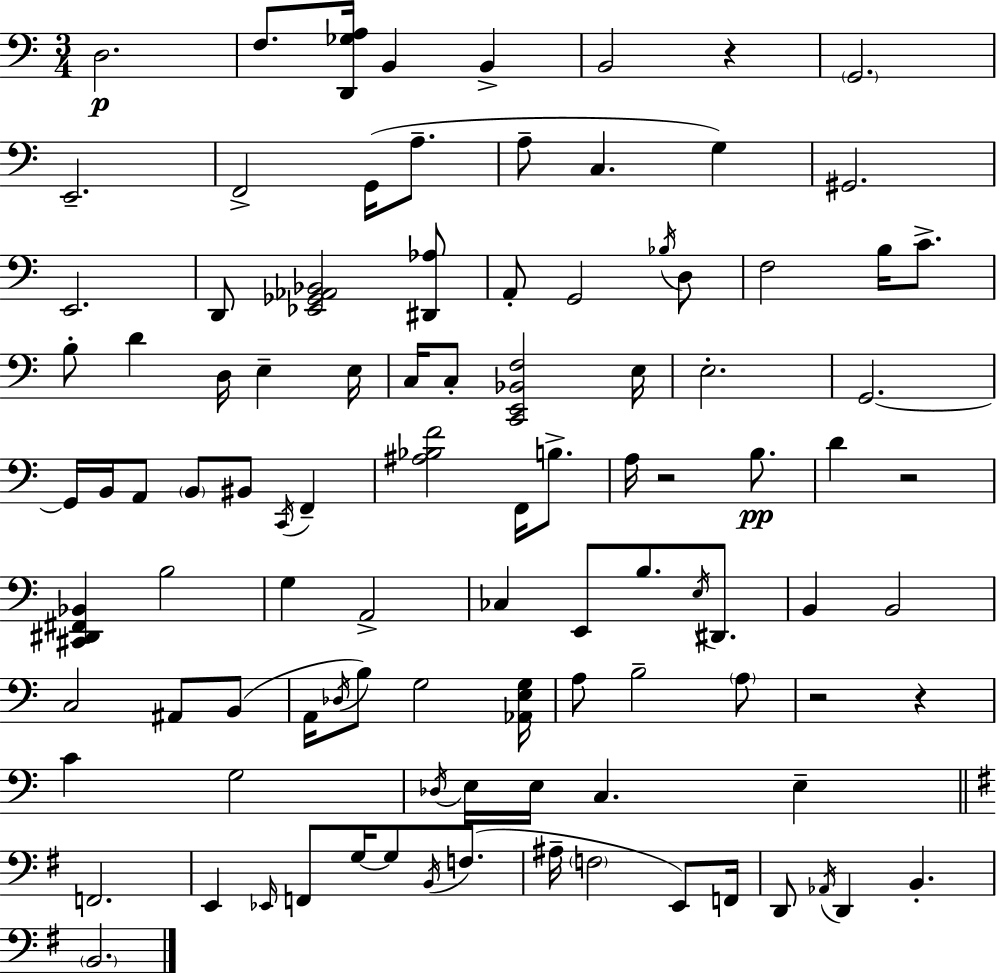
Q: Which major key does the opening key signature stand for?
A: C major